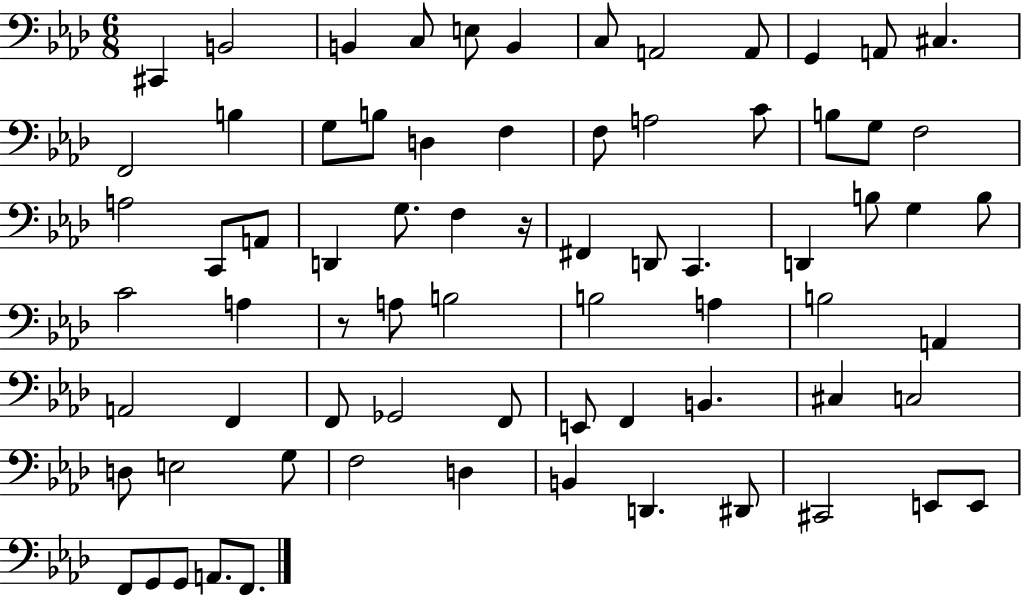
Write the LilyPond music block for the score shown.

{
  \clef bass
  \numericTimeSignature
  \time 6/8
  \key aes \major
  cis,4 b,2 | b,4 c8 e8 b,4 | c8 a,2 a,8 | g,4 a,8 cis4. | \break f,2 b4 | g8 b8 d4 f4 | f8 a2 c'8 | b8 g8 f2 | \break a2 c,8 a,8 | d,4 g8. f4 r16 | fis,4 d,8 c,4. | d,4 b8 g4 b8 | \break c'2 a4 | r8 a8 b2 | b2 a4 | b2 a,4 | \break a,2 f,4 | f,8 ges,2 f,8 | e,8 f,4 b,4. | cis4 c2 | \break d8 e2 g8 | f2 d4 | b,4 d,4. dis,8 | cis,2 e,8 e,8 | \break f,8 g,8 g,8 a,8. f,8. | \bar "|."
}